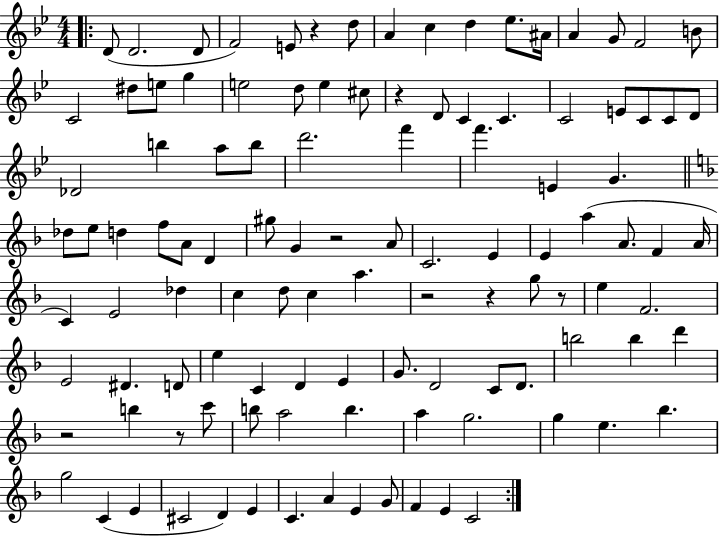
X:1
T:
M:4/4
L:1/8
K:Bb
|: (D D6 D | F4) =E z2 d | A2 c2 d2 e3/2 ^A/2 | A2 G F4 =B |
C4 ^d =e g2 | =e4 d =e2 ^c | z2 D C2 C3 | C4 =E C C D |
_D4 =b2 a =b | d'6 f'2 | f'3 =E2 G3 ||
K:F
_d e =d2 f A =D2 | ^g =G2 z4 A | C6 E2 | E2 (a2 A3/2 F2 A/2 |
C2) E4 _d2 | c2 d c2 a3 | z4 z2 g z | e2 F6 |
E4 ^D3 =D | e2 C2 D2 E2 | G3/2 D4 C D3/2 | =b4 =b2 d'2 |
z4 =b2 z c' | =b a4 =b3 | a2 g6 | g2 e3 b3 |
g4 (C2 E2 | ^C4 D2) E2 | C3 A2 E2 G | F2 E2 C4 :|